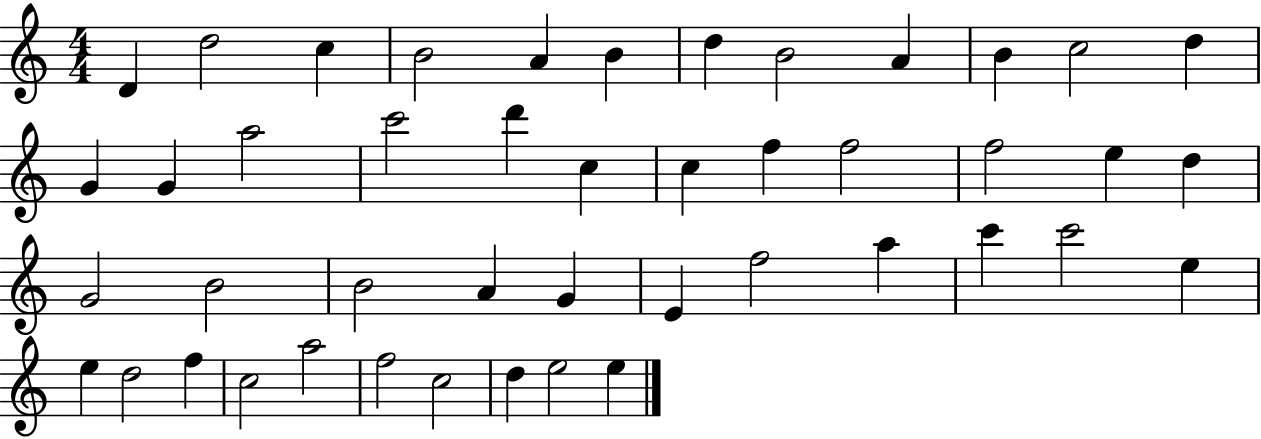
D4/q D5/h C5/q B4/h A4/q B4/q D5/q B4/h A4/q B4/q C5/h D5/q G4/q G4/q A5/h C6/h D6/q C5/q C5/q F5/q F5/h F5/h E5/q D5/q G4/h B4/h B4/h A4/q G4/q E4/q F5/h A5/q C6/q C6/h E5/q E5/q D5/h F5/q C5/h A5/h F5/h C5/h D5/q E5/h E5/q